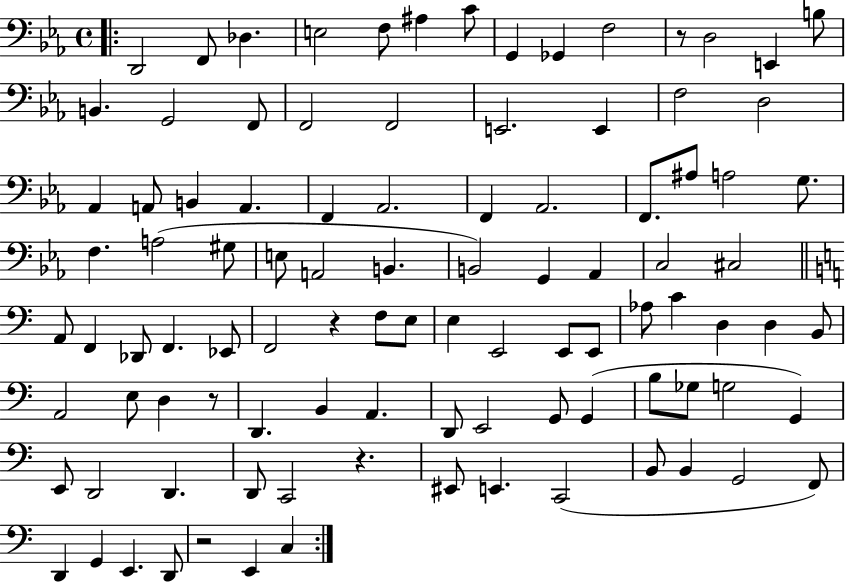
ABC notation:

X:1
T:
M:C
L:1/8
K:Eb clef=bass
|: D,,4 F,, _D,3 | =E,4 F, ^A,2 C | G,,2 _G,,2 F,4 | z D,4 =E,,2 =B, |
=B,,3 G,,4 F,, | F,,4 F,,4 | =E,,6 =E,,2 | F,4 D,4 |
A,,2 =A,, =B,,2 =A,,3 | F,,2 A,,6 | F,,2 A,,6 | F,,3/2 ^A, =A,4 G,3/2 |
F,3 (=A,4 ^G, | =E, =A,,4 =B,,3 | =B,,4) G,,2 A,,2 | C,4 ^C,4 ||
K:C clef=bass
A,, F,,2 _D,, F,,3 _E,, | F,,4 z2 F, E, | E,2 E,,4 E,, E,, | _A, C2 D,2 D,2 B,, |
A,,4 E, D,2 z | D,,3 B,,2 A,,3 | D,, E,,4 G,, (G,,2 | B, _G, =G,4 =G,,2) |
E,, D,,4 D,,3 | D,, C,,4 z3 | ^E,, =E,,3 (C,,4 | B,, B,,2 G,,4 F,,) |
D,,2 G,,2 E,,3 D,, | z4 E,,2 C,2 :|